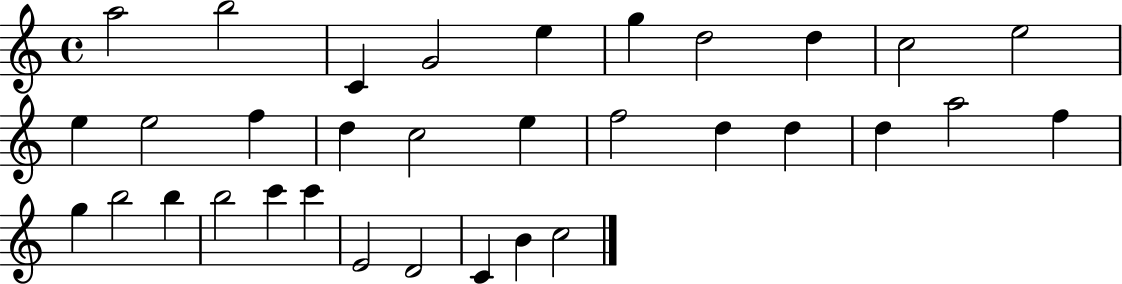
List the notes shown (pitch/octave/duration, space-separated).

A5/h B5/h C4/q G4/h E5/q G5/q D5/h D5/q C5/h E5/h E5/q E5/h F5/q D5/q C5/h E5/q F5/h D5/q D5/q D5/q A5/h F5/q G5/q B5/h B5/q B5/h C6/q C6/q E4/h D4/h C4/q B4/q C5/h